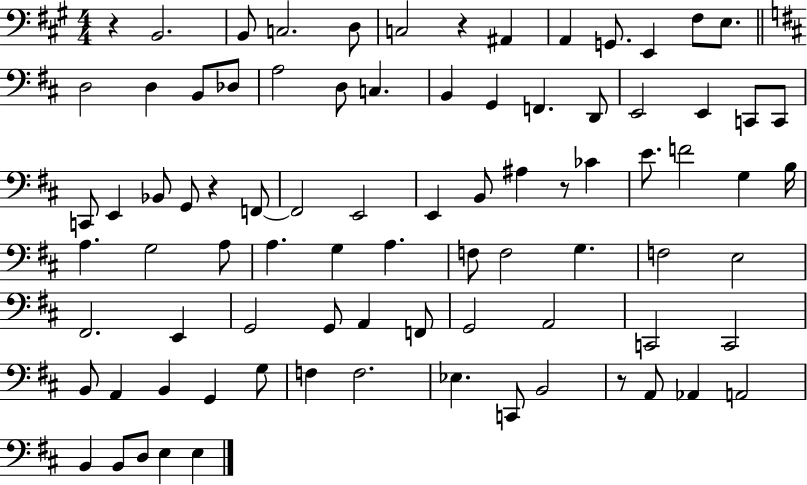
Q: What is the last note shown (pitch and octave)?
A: E3